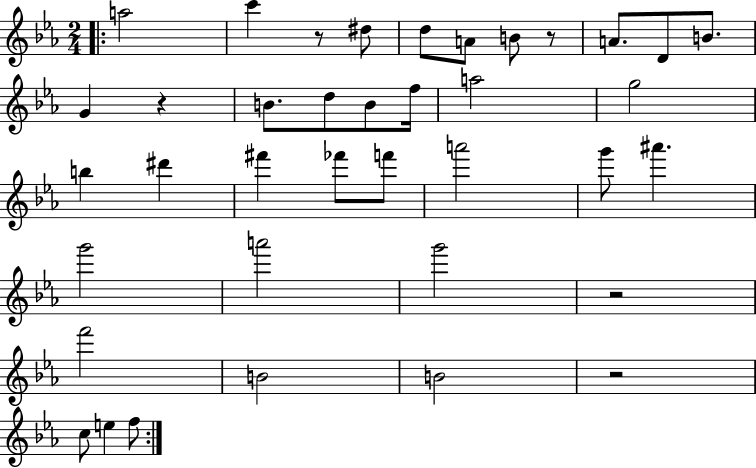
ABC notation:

X:1
T:
M:2/4
L:1/8
K:Eb
|: =a4 | c'2 z ^d | d =A =B z | =A3/2 D =B3/2 |
G2 z2 | =B3/2 d =B f/2 | =a4 | g4 |
=b2 ^d'2 | ^f'2 _f' =f' | =a'4 | g' ^a'3 |
g'4 | =a'4 | g'4 | z4 |
f'4 | =B4 | =B4 | z4 |
c =e2 f :|